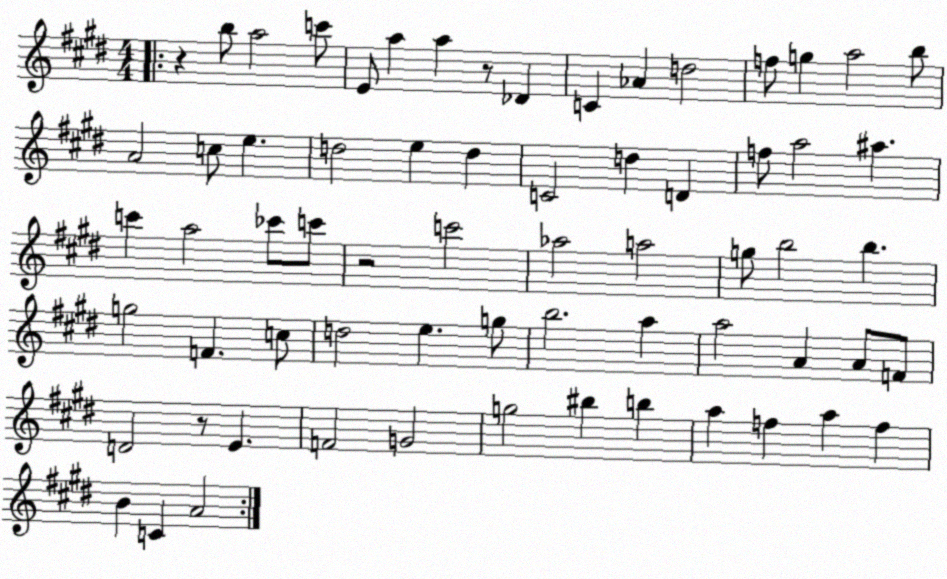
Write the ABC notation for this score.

X:1
T:
M:4/4
L:1/8
K:E
|: z2 b a4 =c' | E a2 a2 z _D2 | =C2 _A2 =d4 | =f =g2 a4 b |
A4 =c e3 | =d4 e2 =d2 | =C4 =d2 =D2 | =f a4 ^a3 |
=c'2 a4 _c' =c' | z4 =c'4 | _a4 =a4 | =g b4 b3 |
=g4 =F3 =c | =d4 e3 =g | b6 a2 | a4 A2 A =F |
=D4 z E3 | =F4 =G4 | =g4 ^b2 =b2 | a2 =f2 a2 =f2 |
B2 =C2 A4 :|